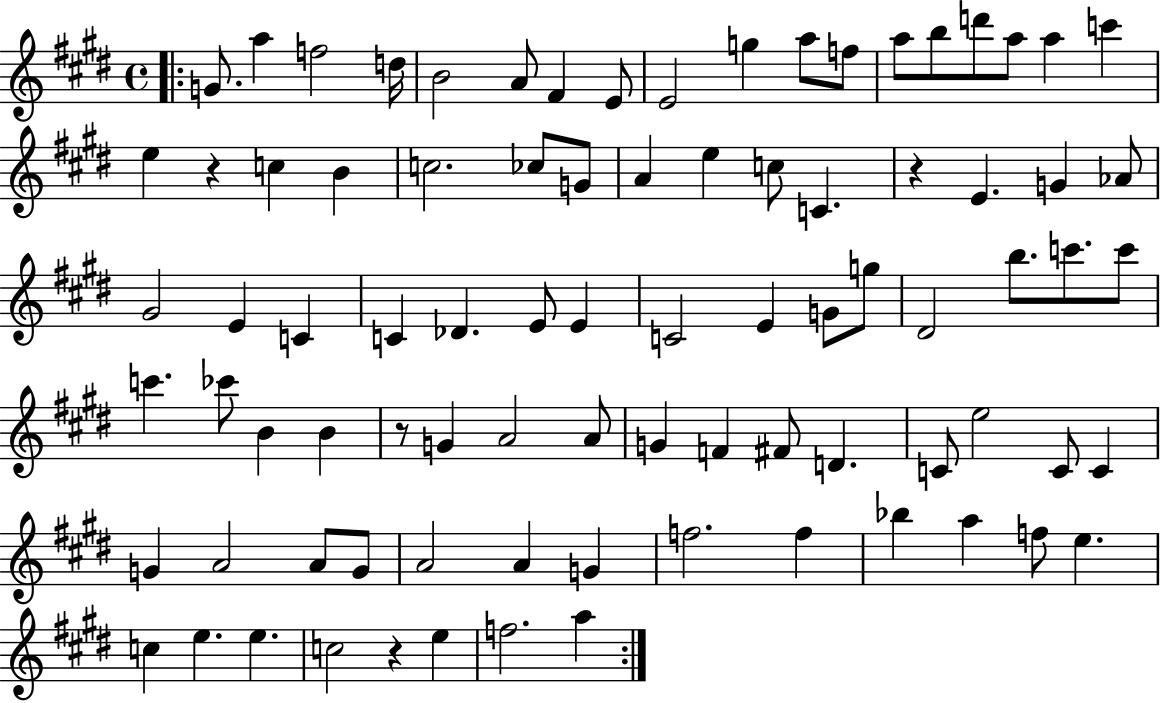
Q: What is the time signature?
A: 4/4